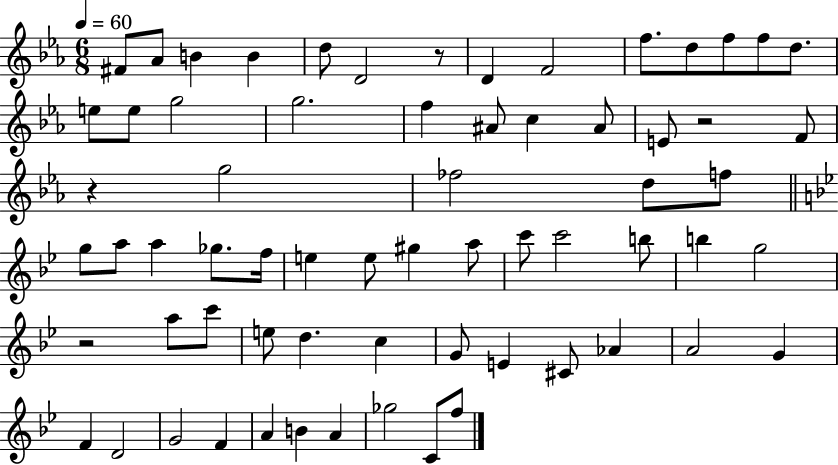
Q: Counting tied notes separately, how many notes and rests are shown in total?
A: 66